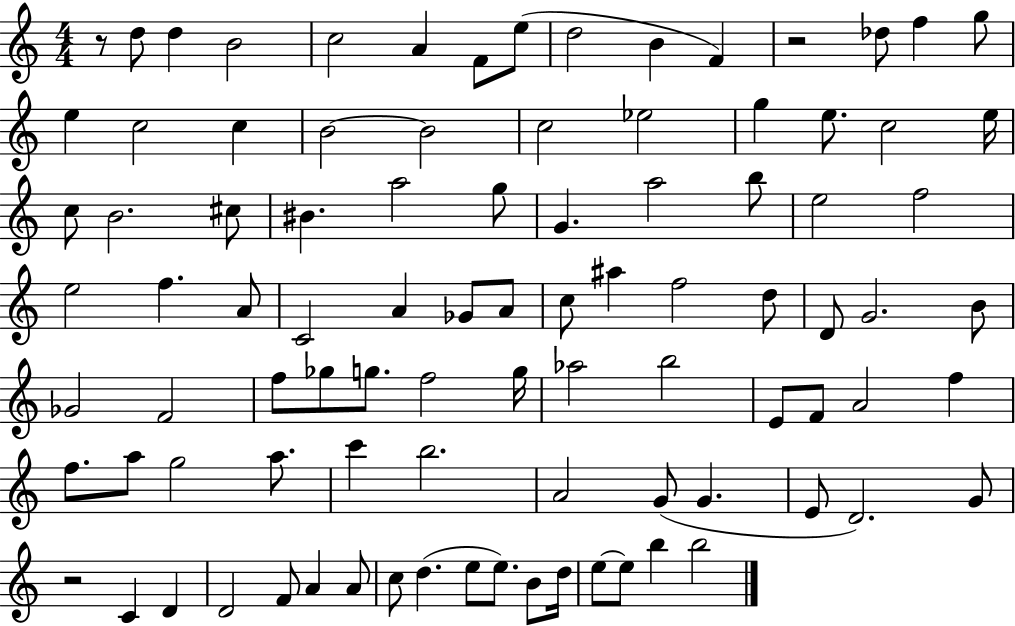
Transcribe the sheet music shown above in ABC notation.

X:1
T:
M:4/4
L:1/8
K:C
z d d2 B4 | c4 A2 F (e | d4 B2 F2) | z4 _d f2 g |
e2 c4 c2 | B4- B4 | c4 _e4 | g2 e3/2 c4 e/2 |
c B6 ^c | ^B3 a4 g | G3 a4 b | e4 f4 |
e4 f3 A | C4 A2 _G A | c ^a2 f4 d | D G6 B |
_G4 F4 | f _g =g3/2 f4 =g/2 | _a4 b4 | E F A4 f2 |
f3/2 a g4 a3/2 | c'2 b6 | A4 (G G3 | E D6) G |
z4 C2 D2 | D4 F A2 A | c (d3 e e3/2) B d/2 | e- e b2 b4 |]